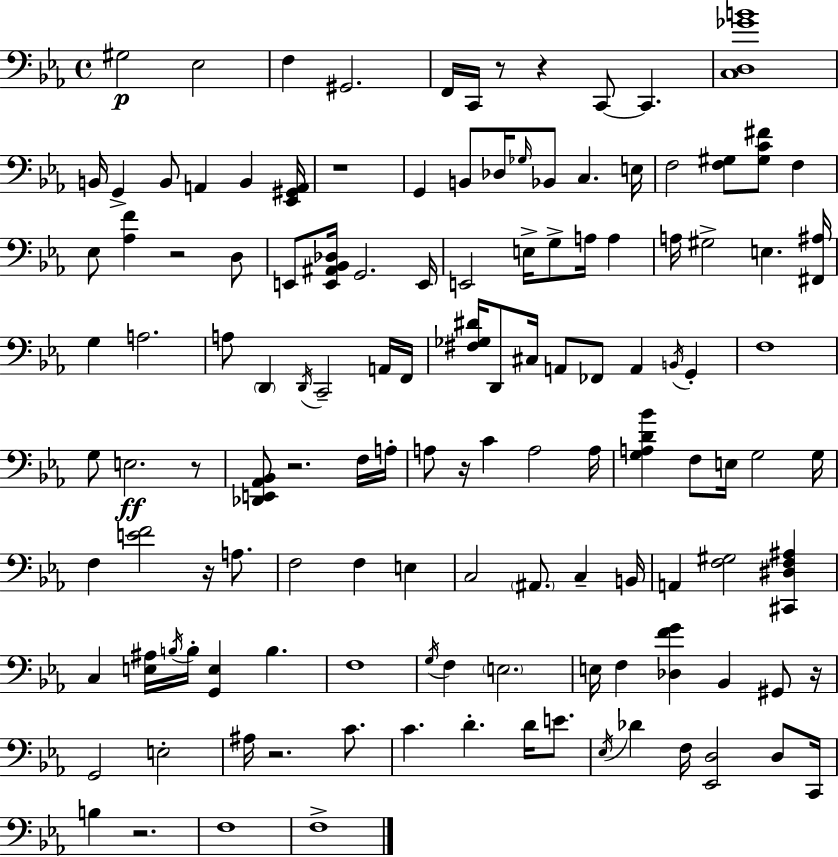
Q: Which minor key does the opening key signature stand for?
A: C minor